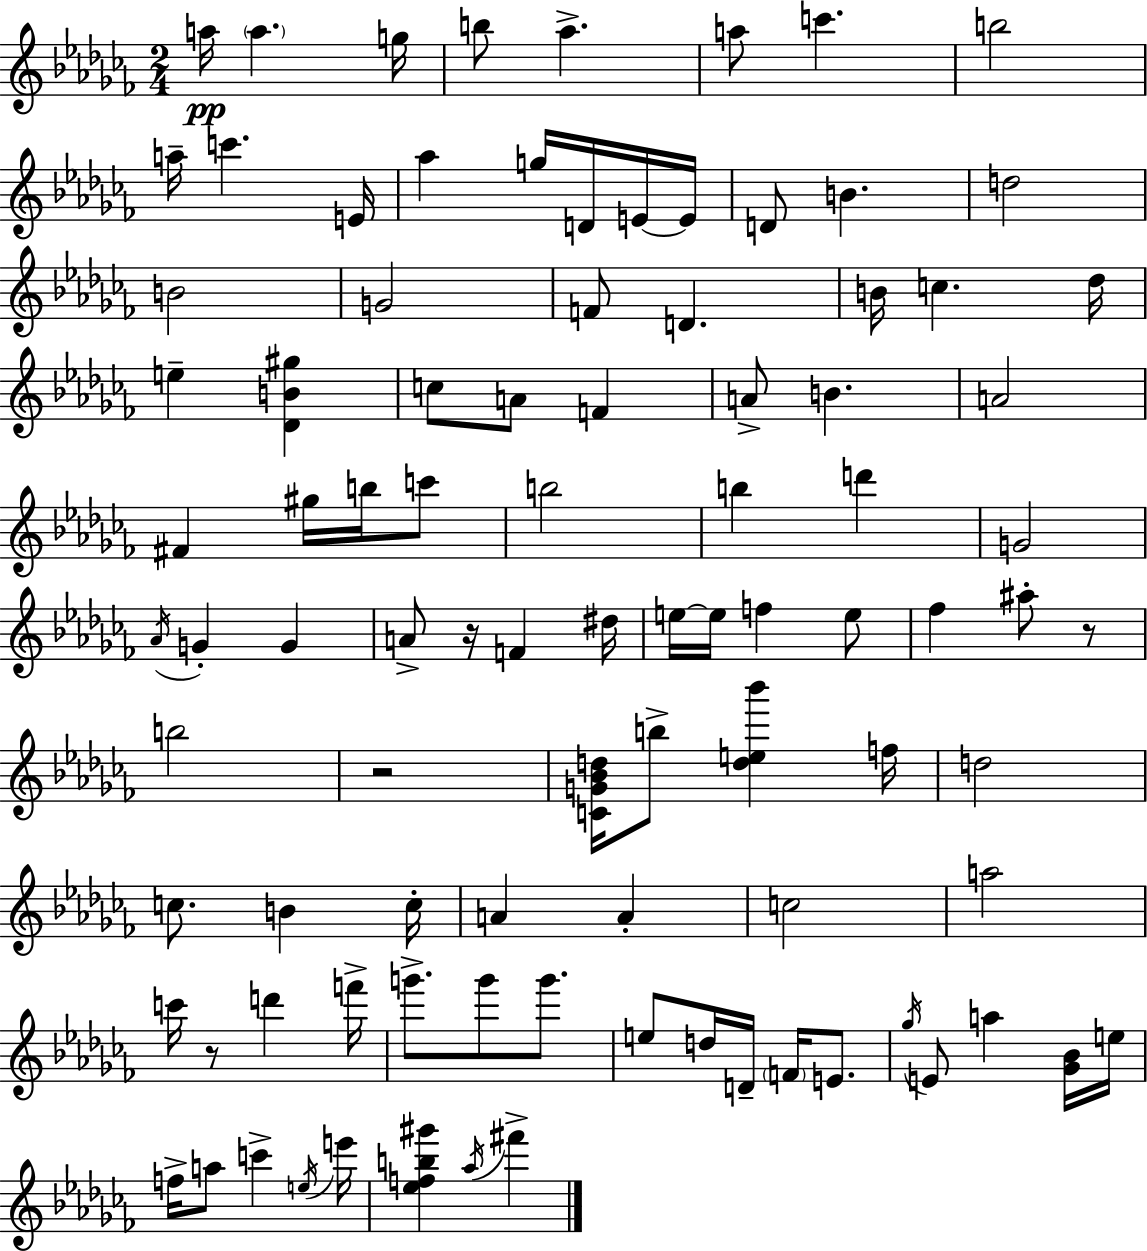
X:1
T:
M:2/4
L:1/8
K:Abm
!pp!=a/2 =a3 =g/2 | =b !accent!a3 | =a =c'3 | =b4 |
!tenuto!=a/2 =c'3 =E/2 | a2 =g/2 =D/2 =E/2- =E/2 | =D =B3 | =d4 |
=B4 | =G4 | =F =D3 | =B/2 =c3 d/2 |
!tenuto!=e2 [D=B^g]2 | =c =A =F2 | !accent!=A =B3 | =A4 |
^F2 ^g/2 =b/2 =c' | =b4 | =b2 =d'2 | =G4 |
{/A/2} .=G2 =G2 | !accent!=A z/2 =F2 ^d/2 | =e/2- =e/2 =f2 =e | f2 .^a z |
=b4 | z4 | [=C=GB=d]/2 !accent!=b [=d=e_b']2 =f/2 | =d4 |
=c3/2 =B2 .=c/2 | =A2 .=A2 | =c4 | =a4 |
=c'/2 z =d'2 !accent!=f'/2 | !accent!=g'3/2 =g' =g'3/2 | =e =d/2 !tenuto!=D/2 =F/2 =E3/2 | {/g/2} =E =a2 [GB]/2 =e/2 |
!accent!=f/2 =a !accent!=c'2 {/=e/2} =e'/2 | [e=f=b^g']2 {/a/2} !accent!^f'2 |]